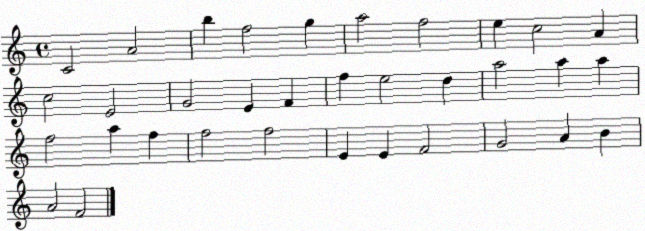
X:1
T:
M:C
L:1/8
K:C
C4 A4 | b2 f4 g2 | a4 f4 | e2 c4 A2 |
c4 E4 | G4 E2 F2 | f2 e4 d2 | a4 a2 a2 |
f4 a2 f2 | f4 f4 | E2 E2 F4 | G4 A2 B2 |
A4 F4 |]